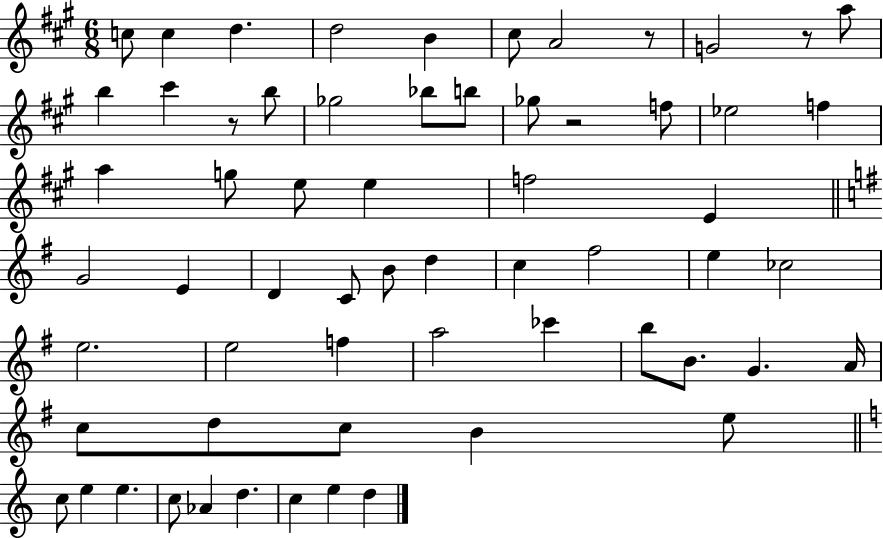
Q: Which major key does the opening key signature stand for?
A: A major